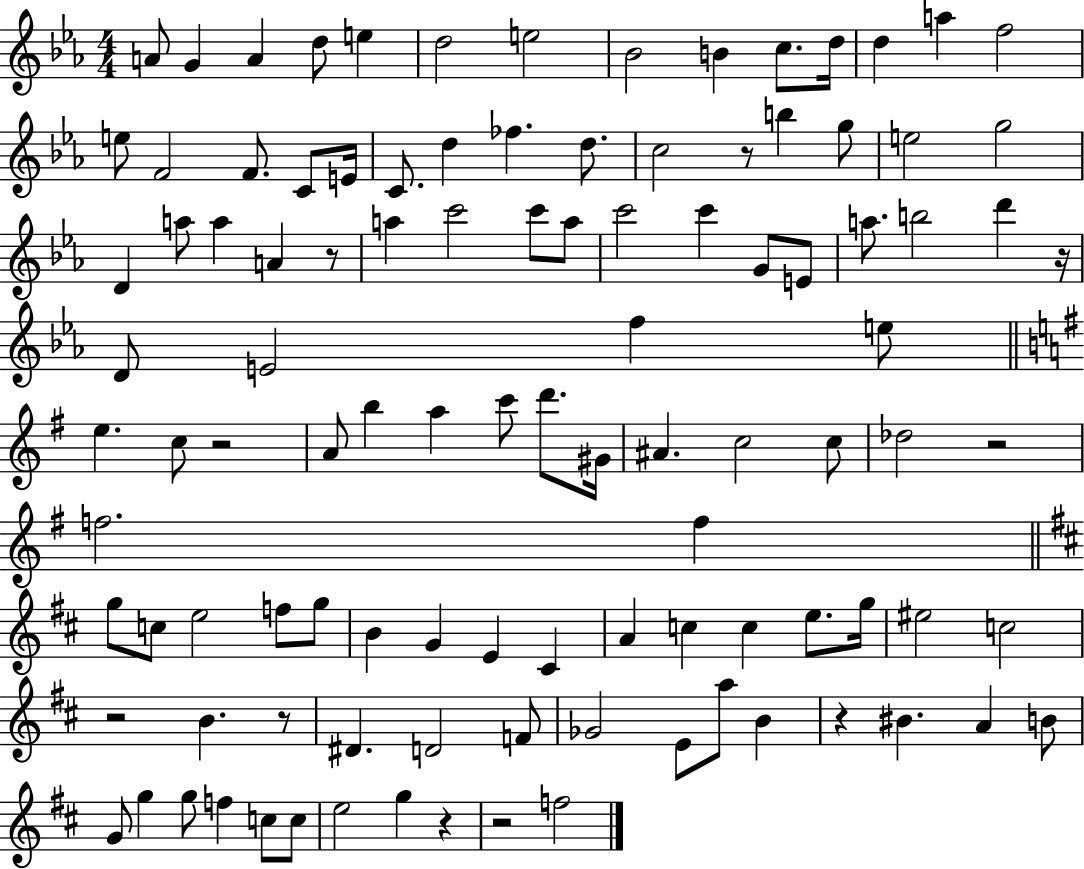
{
  \clef treble
  \numericTimeSignature
  \time 4/4
  \key ees \major
  a'8 g'4 a'4 d''8 e''4 | d''2 e''2 | bes'2 b'4 c''8. d''16 | d''4 a''4 f''2 | \break e''8 f'2 f'8. c'8 e'16 | c'8. d''4 fes''4. d''8. | c''2 r8 b''4 g''8 | e''2 g''2 | \break d'4 a''8 a''4 a'4 r8 | a''4 c'''2 c'''8 a''8 | c'''2 c'''4 g'8 e'8 | a''8. b''2 d'''4 r16 | \break d'8 e'2 f''4 e''8 | \bar "||" \break \key e \minor e''4. c''8 r2 | a'8 b''4 a''4 c'''8 d'''8. gis'16 | ais'4. c''2 c''8 | des''2 r2 | \break f''2. f''4 | \bar "||" \break \key b \minor g''8 c''8 e''2 f''8 g''8 | b'4 g'4 e'4 cis'4 | a'4 c''4 c''4 e''8. g''16 | eis''2 c''2 | \break r2 b'4. r8 | dis'4. d'2 f'8 | ges'2 e'8 a''8 b'4 | r4 bis'4. a'4 b'8 | \break g'8 g''4 g''8 f''4 c''8 c''8 | e''2 g''4 r4 | r2 f''2 | \bar "|."
}